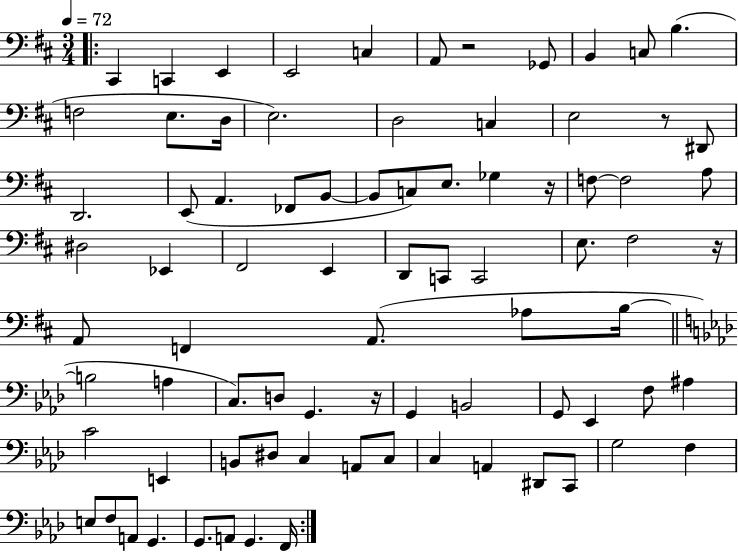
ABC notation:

X:1
T:
M:3/4
L:1/8
Q:1/4=72
K:D clef=bass
|: C,,2 =C,,2 E,,2 | E,,4 =C,2 | A,, z4 _G,, | B,,2 =C, (B,3 |
=F,4 E,3/2 D,/2 | E,6) | D,4 =C,2 | E,4 z ^D,, |
D,,6 | (E,, A,,3 _F,, B,,- | B,, =C,) E,3/2 _G,2 z/2 | =F,- =F,4 A, |
^D,4 _E,,2 | F,,4 E,,2 | D,, =C,, =C,,4 | E,3/2 F,4 z/2 |
A,, =F,,2 (A,,3/2 _A, B,/2- ||
K:Ab clef=bass
=B,4 =A,2 | C,3/2) =D, G,,3 z/2 | G,,2 =B,,4 | G,, E,,2 F, ^A,2 |
C4 =E,,2 | =B,, ^D, C,2 =A,, C, | C,2 =A,,2 ^D,, C,, | G,4 F,2 |
=E, F, =A,, G,,3 | G,,3/2 =A,, G,,3 F,,/2 :|